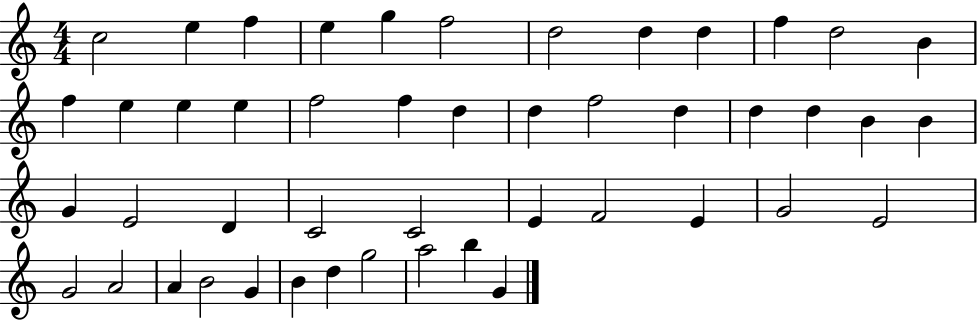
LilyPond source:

{
  \clef treble
  \numericTimeSignature
  \time 4/4
  \key c \major
  c''2 e''4 f''4 | e''4 g''4 f''2 | d''2 d''4 d''4 | f''4 d''2 b'4 | \break f''4 e''4 e''4 e''4 | f''2 f''4 d''4 | d''4 f''2 d''4 | d''4 d''4 b'4 b'4 | \break g'4 e'2 d'4 | c'2 c'2 | e'4 f'2 e'4 | g'2 e'2 | \break g'2 a'2 | a'4 b'2 g'4 | b'4 d''4 g''2 | a''2 b''4 g'4 | \break \bar "|."
}